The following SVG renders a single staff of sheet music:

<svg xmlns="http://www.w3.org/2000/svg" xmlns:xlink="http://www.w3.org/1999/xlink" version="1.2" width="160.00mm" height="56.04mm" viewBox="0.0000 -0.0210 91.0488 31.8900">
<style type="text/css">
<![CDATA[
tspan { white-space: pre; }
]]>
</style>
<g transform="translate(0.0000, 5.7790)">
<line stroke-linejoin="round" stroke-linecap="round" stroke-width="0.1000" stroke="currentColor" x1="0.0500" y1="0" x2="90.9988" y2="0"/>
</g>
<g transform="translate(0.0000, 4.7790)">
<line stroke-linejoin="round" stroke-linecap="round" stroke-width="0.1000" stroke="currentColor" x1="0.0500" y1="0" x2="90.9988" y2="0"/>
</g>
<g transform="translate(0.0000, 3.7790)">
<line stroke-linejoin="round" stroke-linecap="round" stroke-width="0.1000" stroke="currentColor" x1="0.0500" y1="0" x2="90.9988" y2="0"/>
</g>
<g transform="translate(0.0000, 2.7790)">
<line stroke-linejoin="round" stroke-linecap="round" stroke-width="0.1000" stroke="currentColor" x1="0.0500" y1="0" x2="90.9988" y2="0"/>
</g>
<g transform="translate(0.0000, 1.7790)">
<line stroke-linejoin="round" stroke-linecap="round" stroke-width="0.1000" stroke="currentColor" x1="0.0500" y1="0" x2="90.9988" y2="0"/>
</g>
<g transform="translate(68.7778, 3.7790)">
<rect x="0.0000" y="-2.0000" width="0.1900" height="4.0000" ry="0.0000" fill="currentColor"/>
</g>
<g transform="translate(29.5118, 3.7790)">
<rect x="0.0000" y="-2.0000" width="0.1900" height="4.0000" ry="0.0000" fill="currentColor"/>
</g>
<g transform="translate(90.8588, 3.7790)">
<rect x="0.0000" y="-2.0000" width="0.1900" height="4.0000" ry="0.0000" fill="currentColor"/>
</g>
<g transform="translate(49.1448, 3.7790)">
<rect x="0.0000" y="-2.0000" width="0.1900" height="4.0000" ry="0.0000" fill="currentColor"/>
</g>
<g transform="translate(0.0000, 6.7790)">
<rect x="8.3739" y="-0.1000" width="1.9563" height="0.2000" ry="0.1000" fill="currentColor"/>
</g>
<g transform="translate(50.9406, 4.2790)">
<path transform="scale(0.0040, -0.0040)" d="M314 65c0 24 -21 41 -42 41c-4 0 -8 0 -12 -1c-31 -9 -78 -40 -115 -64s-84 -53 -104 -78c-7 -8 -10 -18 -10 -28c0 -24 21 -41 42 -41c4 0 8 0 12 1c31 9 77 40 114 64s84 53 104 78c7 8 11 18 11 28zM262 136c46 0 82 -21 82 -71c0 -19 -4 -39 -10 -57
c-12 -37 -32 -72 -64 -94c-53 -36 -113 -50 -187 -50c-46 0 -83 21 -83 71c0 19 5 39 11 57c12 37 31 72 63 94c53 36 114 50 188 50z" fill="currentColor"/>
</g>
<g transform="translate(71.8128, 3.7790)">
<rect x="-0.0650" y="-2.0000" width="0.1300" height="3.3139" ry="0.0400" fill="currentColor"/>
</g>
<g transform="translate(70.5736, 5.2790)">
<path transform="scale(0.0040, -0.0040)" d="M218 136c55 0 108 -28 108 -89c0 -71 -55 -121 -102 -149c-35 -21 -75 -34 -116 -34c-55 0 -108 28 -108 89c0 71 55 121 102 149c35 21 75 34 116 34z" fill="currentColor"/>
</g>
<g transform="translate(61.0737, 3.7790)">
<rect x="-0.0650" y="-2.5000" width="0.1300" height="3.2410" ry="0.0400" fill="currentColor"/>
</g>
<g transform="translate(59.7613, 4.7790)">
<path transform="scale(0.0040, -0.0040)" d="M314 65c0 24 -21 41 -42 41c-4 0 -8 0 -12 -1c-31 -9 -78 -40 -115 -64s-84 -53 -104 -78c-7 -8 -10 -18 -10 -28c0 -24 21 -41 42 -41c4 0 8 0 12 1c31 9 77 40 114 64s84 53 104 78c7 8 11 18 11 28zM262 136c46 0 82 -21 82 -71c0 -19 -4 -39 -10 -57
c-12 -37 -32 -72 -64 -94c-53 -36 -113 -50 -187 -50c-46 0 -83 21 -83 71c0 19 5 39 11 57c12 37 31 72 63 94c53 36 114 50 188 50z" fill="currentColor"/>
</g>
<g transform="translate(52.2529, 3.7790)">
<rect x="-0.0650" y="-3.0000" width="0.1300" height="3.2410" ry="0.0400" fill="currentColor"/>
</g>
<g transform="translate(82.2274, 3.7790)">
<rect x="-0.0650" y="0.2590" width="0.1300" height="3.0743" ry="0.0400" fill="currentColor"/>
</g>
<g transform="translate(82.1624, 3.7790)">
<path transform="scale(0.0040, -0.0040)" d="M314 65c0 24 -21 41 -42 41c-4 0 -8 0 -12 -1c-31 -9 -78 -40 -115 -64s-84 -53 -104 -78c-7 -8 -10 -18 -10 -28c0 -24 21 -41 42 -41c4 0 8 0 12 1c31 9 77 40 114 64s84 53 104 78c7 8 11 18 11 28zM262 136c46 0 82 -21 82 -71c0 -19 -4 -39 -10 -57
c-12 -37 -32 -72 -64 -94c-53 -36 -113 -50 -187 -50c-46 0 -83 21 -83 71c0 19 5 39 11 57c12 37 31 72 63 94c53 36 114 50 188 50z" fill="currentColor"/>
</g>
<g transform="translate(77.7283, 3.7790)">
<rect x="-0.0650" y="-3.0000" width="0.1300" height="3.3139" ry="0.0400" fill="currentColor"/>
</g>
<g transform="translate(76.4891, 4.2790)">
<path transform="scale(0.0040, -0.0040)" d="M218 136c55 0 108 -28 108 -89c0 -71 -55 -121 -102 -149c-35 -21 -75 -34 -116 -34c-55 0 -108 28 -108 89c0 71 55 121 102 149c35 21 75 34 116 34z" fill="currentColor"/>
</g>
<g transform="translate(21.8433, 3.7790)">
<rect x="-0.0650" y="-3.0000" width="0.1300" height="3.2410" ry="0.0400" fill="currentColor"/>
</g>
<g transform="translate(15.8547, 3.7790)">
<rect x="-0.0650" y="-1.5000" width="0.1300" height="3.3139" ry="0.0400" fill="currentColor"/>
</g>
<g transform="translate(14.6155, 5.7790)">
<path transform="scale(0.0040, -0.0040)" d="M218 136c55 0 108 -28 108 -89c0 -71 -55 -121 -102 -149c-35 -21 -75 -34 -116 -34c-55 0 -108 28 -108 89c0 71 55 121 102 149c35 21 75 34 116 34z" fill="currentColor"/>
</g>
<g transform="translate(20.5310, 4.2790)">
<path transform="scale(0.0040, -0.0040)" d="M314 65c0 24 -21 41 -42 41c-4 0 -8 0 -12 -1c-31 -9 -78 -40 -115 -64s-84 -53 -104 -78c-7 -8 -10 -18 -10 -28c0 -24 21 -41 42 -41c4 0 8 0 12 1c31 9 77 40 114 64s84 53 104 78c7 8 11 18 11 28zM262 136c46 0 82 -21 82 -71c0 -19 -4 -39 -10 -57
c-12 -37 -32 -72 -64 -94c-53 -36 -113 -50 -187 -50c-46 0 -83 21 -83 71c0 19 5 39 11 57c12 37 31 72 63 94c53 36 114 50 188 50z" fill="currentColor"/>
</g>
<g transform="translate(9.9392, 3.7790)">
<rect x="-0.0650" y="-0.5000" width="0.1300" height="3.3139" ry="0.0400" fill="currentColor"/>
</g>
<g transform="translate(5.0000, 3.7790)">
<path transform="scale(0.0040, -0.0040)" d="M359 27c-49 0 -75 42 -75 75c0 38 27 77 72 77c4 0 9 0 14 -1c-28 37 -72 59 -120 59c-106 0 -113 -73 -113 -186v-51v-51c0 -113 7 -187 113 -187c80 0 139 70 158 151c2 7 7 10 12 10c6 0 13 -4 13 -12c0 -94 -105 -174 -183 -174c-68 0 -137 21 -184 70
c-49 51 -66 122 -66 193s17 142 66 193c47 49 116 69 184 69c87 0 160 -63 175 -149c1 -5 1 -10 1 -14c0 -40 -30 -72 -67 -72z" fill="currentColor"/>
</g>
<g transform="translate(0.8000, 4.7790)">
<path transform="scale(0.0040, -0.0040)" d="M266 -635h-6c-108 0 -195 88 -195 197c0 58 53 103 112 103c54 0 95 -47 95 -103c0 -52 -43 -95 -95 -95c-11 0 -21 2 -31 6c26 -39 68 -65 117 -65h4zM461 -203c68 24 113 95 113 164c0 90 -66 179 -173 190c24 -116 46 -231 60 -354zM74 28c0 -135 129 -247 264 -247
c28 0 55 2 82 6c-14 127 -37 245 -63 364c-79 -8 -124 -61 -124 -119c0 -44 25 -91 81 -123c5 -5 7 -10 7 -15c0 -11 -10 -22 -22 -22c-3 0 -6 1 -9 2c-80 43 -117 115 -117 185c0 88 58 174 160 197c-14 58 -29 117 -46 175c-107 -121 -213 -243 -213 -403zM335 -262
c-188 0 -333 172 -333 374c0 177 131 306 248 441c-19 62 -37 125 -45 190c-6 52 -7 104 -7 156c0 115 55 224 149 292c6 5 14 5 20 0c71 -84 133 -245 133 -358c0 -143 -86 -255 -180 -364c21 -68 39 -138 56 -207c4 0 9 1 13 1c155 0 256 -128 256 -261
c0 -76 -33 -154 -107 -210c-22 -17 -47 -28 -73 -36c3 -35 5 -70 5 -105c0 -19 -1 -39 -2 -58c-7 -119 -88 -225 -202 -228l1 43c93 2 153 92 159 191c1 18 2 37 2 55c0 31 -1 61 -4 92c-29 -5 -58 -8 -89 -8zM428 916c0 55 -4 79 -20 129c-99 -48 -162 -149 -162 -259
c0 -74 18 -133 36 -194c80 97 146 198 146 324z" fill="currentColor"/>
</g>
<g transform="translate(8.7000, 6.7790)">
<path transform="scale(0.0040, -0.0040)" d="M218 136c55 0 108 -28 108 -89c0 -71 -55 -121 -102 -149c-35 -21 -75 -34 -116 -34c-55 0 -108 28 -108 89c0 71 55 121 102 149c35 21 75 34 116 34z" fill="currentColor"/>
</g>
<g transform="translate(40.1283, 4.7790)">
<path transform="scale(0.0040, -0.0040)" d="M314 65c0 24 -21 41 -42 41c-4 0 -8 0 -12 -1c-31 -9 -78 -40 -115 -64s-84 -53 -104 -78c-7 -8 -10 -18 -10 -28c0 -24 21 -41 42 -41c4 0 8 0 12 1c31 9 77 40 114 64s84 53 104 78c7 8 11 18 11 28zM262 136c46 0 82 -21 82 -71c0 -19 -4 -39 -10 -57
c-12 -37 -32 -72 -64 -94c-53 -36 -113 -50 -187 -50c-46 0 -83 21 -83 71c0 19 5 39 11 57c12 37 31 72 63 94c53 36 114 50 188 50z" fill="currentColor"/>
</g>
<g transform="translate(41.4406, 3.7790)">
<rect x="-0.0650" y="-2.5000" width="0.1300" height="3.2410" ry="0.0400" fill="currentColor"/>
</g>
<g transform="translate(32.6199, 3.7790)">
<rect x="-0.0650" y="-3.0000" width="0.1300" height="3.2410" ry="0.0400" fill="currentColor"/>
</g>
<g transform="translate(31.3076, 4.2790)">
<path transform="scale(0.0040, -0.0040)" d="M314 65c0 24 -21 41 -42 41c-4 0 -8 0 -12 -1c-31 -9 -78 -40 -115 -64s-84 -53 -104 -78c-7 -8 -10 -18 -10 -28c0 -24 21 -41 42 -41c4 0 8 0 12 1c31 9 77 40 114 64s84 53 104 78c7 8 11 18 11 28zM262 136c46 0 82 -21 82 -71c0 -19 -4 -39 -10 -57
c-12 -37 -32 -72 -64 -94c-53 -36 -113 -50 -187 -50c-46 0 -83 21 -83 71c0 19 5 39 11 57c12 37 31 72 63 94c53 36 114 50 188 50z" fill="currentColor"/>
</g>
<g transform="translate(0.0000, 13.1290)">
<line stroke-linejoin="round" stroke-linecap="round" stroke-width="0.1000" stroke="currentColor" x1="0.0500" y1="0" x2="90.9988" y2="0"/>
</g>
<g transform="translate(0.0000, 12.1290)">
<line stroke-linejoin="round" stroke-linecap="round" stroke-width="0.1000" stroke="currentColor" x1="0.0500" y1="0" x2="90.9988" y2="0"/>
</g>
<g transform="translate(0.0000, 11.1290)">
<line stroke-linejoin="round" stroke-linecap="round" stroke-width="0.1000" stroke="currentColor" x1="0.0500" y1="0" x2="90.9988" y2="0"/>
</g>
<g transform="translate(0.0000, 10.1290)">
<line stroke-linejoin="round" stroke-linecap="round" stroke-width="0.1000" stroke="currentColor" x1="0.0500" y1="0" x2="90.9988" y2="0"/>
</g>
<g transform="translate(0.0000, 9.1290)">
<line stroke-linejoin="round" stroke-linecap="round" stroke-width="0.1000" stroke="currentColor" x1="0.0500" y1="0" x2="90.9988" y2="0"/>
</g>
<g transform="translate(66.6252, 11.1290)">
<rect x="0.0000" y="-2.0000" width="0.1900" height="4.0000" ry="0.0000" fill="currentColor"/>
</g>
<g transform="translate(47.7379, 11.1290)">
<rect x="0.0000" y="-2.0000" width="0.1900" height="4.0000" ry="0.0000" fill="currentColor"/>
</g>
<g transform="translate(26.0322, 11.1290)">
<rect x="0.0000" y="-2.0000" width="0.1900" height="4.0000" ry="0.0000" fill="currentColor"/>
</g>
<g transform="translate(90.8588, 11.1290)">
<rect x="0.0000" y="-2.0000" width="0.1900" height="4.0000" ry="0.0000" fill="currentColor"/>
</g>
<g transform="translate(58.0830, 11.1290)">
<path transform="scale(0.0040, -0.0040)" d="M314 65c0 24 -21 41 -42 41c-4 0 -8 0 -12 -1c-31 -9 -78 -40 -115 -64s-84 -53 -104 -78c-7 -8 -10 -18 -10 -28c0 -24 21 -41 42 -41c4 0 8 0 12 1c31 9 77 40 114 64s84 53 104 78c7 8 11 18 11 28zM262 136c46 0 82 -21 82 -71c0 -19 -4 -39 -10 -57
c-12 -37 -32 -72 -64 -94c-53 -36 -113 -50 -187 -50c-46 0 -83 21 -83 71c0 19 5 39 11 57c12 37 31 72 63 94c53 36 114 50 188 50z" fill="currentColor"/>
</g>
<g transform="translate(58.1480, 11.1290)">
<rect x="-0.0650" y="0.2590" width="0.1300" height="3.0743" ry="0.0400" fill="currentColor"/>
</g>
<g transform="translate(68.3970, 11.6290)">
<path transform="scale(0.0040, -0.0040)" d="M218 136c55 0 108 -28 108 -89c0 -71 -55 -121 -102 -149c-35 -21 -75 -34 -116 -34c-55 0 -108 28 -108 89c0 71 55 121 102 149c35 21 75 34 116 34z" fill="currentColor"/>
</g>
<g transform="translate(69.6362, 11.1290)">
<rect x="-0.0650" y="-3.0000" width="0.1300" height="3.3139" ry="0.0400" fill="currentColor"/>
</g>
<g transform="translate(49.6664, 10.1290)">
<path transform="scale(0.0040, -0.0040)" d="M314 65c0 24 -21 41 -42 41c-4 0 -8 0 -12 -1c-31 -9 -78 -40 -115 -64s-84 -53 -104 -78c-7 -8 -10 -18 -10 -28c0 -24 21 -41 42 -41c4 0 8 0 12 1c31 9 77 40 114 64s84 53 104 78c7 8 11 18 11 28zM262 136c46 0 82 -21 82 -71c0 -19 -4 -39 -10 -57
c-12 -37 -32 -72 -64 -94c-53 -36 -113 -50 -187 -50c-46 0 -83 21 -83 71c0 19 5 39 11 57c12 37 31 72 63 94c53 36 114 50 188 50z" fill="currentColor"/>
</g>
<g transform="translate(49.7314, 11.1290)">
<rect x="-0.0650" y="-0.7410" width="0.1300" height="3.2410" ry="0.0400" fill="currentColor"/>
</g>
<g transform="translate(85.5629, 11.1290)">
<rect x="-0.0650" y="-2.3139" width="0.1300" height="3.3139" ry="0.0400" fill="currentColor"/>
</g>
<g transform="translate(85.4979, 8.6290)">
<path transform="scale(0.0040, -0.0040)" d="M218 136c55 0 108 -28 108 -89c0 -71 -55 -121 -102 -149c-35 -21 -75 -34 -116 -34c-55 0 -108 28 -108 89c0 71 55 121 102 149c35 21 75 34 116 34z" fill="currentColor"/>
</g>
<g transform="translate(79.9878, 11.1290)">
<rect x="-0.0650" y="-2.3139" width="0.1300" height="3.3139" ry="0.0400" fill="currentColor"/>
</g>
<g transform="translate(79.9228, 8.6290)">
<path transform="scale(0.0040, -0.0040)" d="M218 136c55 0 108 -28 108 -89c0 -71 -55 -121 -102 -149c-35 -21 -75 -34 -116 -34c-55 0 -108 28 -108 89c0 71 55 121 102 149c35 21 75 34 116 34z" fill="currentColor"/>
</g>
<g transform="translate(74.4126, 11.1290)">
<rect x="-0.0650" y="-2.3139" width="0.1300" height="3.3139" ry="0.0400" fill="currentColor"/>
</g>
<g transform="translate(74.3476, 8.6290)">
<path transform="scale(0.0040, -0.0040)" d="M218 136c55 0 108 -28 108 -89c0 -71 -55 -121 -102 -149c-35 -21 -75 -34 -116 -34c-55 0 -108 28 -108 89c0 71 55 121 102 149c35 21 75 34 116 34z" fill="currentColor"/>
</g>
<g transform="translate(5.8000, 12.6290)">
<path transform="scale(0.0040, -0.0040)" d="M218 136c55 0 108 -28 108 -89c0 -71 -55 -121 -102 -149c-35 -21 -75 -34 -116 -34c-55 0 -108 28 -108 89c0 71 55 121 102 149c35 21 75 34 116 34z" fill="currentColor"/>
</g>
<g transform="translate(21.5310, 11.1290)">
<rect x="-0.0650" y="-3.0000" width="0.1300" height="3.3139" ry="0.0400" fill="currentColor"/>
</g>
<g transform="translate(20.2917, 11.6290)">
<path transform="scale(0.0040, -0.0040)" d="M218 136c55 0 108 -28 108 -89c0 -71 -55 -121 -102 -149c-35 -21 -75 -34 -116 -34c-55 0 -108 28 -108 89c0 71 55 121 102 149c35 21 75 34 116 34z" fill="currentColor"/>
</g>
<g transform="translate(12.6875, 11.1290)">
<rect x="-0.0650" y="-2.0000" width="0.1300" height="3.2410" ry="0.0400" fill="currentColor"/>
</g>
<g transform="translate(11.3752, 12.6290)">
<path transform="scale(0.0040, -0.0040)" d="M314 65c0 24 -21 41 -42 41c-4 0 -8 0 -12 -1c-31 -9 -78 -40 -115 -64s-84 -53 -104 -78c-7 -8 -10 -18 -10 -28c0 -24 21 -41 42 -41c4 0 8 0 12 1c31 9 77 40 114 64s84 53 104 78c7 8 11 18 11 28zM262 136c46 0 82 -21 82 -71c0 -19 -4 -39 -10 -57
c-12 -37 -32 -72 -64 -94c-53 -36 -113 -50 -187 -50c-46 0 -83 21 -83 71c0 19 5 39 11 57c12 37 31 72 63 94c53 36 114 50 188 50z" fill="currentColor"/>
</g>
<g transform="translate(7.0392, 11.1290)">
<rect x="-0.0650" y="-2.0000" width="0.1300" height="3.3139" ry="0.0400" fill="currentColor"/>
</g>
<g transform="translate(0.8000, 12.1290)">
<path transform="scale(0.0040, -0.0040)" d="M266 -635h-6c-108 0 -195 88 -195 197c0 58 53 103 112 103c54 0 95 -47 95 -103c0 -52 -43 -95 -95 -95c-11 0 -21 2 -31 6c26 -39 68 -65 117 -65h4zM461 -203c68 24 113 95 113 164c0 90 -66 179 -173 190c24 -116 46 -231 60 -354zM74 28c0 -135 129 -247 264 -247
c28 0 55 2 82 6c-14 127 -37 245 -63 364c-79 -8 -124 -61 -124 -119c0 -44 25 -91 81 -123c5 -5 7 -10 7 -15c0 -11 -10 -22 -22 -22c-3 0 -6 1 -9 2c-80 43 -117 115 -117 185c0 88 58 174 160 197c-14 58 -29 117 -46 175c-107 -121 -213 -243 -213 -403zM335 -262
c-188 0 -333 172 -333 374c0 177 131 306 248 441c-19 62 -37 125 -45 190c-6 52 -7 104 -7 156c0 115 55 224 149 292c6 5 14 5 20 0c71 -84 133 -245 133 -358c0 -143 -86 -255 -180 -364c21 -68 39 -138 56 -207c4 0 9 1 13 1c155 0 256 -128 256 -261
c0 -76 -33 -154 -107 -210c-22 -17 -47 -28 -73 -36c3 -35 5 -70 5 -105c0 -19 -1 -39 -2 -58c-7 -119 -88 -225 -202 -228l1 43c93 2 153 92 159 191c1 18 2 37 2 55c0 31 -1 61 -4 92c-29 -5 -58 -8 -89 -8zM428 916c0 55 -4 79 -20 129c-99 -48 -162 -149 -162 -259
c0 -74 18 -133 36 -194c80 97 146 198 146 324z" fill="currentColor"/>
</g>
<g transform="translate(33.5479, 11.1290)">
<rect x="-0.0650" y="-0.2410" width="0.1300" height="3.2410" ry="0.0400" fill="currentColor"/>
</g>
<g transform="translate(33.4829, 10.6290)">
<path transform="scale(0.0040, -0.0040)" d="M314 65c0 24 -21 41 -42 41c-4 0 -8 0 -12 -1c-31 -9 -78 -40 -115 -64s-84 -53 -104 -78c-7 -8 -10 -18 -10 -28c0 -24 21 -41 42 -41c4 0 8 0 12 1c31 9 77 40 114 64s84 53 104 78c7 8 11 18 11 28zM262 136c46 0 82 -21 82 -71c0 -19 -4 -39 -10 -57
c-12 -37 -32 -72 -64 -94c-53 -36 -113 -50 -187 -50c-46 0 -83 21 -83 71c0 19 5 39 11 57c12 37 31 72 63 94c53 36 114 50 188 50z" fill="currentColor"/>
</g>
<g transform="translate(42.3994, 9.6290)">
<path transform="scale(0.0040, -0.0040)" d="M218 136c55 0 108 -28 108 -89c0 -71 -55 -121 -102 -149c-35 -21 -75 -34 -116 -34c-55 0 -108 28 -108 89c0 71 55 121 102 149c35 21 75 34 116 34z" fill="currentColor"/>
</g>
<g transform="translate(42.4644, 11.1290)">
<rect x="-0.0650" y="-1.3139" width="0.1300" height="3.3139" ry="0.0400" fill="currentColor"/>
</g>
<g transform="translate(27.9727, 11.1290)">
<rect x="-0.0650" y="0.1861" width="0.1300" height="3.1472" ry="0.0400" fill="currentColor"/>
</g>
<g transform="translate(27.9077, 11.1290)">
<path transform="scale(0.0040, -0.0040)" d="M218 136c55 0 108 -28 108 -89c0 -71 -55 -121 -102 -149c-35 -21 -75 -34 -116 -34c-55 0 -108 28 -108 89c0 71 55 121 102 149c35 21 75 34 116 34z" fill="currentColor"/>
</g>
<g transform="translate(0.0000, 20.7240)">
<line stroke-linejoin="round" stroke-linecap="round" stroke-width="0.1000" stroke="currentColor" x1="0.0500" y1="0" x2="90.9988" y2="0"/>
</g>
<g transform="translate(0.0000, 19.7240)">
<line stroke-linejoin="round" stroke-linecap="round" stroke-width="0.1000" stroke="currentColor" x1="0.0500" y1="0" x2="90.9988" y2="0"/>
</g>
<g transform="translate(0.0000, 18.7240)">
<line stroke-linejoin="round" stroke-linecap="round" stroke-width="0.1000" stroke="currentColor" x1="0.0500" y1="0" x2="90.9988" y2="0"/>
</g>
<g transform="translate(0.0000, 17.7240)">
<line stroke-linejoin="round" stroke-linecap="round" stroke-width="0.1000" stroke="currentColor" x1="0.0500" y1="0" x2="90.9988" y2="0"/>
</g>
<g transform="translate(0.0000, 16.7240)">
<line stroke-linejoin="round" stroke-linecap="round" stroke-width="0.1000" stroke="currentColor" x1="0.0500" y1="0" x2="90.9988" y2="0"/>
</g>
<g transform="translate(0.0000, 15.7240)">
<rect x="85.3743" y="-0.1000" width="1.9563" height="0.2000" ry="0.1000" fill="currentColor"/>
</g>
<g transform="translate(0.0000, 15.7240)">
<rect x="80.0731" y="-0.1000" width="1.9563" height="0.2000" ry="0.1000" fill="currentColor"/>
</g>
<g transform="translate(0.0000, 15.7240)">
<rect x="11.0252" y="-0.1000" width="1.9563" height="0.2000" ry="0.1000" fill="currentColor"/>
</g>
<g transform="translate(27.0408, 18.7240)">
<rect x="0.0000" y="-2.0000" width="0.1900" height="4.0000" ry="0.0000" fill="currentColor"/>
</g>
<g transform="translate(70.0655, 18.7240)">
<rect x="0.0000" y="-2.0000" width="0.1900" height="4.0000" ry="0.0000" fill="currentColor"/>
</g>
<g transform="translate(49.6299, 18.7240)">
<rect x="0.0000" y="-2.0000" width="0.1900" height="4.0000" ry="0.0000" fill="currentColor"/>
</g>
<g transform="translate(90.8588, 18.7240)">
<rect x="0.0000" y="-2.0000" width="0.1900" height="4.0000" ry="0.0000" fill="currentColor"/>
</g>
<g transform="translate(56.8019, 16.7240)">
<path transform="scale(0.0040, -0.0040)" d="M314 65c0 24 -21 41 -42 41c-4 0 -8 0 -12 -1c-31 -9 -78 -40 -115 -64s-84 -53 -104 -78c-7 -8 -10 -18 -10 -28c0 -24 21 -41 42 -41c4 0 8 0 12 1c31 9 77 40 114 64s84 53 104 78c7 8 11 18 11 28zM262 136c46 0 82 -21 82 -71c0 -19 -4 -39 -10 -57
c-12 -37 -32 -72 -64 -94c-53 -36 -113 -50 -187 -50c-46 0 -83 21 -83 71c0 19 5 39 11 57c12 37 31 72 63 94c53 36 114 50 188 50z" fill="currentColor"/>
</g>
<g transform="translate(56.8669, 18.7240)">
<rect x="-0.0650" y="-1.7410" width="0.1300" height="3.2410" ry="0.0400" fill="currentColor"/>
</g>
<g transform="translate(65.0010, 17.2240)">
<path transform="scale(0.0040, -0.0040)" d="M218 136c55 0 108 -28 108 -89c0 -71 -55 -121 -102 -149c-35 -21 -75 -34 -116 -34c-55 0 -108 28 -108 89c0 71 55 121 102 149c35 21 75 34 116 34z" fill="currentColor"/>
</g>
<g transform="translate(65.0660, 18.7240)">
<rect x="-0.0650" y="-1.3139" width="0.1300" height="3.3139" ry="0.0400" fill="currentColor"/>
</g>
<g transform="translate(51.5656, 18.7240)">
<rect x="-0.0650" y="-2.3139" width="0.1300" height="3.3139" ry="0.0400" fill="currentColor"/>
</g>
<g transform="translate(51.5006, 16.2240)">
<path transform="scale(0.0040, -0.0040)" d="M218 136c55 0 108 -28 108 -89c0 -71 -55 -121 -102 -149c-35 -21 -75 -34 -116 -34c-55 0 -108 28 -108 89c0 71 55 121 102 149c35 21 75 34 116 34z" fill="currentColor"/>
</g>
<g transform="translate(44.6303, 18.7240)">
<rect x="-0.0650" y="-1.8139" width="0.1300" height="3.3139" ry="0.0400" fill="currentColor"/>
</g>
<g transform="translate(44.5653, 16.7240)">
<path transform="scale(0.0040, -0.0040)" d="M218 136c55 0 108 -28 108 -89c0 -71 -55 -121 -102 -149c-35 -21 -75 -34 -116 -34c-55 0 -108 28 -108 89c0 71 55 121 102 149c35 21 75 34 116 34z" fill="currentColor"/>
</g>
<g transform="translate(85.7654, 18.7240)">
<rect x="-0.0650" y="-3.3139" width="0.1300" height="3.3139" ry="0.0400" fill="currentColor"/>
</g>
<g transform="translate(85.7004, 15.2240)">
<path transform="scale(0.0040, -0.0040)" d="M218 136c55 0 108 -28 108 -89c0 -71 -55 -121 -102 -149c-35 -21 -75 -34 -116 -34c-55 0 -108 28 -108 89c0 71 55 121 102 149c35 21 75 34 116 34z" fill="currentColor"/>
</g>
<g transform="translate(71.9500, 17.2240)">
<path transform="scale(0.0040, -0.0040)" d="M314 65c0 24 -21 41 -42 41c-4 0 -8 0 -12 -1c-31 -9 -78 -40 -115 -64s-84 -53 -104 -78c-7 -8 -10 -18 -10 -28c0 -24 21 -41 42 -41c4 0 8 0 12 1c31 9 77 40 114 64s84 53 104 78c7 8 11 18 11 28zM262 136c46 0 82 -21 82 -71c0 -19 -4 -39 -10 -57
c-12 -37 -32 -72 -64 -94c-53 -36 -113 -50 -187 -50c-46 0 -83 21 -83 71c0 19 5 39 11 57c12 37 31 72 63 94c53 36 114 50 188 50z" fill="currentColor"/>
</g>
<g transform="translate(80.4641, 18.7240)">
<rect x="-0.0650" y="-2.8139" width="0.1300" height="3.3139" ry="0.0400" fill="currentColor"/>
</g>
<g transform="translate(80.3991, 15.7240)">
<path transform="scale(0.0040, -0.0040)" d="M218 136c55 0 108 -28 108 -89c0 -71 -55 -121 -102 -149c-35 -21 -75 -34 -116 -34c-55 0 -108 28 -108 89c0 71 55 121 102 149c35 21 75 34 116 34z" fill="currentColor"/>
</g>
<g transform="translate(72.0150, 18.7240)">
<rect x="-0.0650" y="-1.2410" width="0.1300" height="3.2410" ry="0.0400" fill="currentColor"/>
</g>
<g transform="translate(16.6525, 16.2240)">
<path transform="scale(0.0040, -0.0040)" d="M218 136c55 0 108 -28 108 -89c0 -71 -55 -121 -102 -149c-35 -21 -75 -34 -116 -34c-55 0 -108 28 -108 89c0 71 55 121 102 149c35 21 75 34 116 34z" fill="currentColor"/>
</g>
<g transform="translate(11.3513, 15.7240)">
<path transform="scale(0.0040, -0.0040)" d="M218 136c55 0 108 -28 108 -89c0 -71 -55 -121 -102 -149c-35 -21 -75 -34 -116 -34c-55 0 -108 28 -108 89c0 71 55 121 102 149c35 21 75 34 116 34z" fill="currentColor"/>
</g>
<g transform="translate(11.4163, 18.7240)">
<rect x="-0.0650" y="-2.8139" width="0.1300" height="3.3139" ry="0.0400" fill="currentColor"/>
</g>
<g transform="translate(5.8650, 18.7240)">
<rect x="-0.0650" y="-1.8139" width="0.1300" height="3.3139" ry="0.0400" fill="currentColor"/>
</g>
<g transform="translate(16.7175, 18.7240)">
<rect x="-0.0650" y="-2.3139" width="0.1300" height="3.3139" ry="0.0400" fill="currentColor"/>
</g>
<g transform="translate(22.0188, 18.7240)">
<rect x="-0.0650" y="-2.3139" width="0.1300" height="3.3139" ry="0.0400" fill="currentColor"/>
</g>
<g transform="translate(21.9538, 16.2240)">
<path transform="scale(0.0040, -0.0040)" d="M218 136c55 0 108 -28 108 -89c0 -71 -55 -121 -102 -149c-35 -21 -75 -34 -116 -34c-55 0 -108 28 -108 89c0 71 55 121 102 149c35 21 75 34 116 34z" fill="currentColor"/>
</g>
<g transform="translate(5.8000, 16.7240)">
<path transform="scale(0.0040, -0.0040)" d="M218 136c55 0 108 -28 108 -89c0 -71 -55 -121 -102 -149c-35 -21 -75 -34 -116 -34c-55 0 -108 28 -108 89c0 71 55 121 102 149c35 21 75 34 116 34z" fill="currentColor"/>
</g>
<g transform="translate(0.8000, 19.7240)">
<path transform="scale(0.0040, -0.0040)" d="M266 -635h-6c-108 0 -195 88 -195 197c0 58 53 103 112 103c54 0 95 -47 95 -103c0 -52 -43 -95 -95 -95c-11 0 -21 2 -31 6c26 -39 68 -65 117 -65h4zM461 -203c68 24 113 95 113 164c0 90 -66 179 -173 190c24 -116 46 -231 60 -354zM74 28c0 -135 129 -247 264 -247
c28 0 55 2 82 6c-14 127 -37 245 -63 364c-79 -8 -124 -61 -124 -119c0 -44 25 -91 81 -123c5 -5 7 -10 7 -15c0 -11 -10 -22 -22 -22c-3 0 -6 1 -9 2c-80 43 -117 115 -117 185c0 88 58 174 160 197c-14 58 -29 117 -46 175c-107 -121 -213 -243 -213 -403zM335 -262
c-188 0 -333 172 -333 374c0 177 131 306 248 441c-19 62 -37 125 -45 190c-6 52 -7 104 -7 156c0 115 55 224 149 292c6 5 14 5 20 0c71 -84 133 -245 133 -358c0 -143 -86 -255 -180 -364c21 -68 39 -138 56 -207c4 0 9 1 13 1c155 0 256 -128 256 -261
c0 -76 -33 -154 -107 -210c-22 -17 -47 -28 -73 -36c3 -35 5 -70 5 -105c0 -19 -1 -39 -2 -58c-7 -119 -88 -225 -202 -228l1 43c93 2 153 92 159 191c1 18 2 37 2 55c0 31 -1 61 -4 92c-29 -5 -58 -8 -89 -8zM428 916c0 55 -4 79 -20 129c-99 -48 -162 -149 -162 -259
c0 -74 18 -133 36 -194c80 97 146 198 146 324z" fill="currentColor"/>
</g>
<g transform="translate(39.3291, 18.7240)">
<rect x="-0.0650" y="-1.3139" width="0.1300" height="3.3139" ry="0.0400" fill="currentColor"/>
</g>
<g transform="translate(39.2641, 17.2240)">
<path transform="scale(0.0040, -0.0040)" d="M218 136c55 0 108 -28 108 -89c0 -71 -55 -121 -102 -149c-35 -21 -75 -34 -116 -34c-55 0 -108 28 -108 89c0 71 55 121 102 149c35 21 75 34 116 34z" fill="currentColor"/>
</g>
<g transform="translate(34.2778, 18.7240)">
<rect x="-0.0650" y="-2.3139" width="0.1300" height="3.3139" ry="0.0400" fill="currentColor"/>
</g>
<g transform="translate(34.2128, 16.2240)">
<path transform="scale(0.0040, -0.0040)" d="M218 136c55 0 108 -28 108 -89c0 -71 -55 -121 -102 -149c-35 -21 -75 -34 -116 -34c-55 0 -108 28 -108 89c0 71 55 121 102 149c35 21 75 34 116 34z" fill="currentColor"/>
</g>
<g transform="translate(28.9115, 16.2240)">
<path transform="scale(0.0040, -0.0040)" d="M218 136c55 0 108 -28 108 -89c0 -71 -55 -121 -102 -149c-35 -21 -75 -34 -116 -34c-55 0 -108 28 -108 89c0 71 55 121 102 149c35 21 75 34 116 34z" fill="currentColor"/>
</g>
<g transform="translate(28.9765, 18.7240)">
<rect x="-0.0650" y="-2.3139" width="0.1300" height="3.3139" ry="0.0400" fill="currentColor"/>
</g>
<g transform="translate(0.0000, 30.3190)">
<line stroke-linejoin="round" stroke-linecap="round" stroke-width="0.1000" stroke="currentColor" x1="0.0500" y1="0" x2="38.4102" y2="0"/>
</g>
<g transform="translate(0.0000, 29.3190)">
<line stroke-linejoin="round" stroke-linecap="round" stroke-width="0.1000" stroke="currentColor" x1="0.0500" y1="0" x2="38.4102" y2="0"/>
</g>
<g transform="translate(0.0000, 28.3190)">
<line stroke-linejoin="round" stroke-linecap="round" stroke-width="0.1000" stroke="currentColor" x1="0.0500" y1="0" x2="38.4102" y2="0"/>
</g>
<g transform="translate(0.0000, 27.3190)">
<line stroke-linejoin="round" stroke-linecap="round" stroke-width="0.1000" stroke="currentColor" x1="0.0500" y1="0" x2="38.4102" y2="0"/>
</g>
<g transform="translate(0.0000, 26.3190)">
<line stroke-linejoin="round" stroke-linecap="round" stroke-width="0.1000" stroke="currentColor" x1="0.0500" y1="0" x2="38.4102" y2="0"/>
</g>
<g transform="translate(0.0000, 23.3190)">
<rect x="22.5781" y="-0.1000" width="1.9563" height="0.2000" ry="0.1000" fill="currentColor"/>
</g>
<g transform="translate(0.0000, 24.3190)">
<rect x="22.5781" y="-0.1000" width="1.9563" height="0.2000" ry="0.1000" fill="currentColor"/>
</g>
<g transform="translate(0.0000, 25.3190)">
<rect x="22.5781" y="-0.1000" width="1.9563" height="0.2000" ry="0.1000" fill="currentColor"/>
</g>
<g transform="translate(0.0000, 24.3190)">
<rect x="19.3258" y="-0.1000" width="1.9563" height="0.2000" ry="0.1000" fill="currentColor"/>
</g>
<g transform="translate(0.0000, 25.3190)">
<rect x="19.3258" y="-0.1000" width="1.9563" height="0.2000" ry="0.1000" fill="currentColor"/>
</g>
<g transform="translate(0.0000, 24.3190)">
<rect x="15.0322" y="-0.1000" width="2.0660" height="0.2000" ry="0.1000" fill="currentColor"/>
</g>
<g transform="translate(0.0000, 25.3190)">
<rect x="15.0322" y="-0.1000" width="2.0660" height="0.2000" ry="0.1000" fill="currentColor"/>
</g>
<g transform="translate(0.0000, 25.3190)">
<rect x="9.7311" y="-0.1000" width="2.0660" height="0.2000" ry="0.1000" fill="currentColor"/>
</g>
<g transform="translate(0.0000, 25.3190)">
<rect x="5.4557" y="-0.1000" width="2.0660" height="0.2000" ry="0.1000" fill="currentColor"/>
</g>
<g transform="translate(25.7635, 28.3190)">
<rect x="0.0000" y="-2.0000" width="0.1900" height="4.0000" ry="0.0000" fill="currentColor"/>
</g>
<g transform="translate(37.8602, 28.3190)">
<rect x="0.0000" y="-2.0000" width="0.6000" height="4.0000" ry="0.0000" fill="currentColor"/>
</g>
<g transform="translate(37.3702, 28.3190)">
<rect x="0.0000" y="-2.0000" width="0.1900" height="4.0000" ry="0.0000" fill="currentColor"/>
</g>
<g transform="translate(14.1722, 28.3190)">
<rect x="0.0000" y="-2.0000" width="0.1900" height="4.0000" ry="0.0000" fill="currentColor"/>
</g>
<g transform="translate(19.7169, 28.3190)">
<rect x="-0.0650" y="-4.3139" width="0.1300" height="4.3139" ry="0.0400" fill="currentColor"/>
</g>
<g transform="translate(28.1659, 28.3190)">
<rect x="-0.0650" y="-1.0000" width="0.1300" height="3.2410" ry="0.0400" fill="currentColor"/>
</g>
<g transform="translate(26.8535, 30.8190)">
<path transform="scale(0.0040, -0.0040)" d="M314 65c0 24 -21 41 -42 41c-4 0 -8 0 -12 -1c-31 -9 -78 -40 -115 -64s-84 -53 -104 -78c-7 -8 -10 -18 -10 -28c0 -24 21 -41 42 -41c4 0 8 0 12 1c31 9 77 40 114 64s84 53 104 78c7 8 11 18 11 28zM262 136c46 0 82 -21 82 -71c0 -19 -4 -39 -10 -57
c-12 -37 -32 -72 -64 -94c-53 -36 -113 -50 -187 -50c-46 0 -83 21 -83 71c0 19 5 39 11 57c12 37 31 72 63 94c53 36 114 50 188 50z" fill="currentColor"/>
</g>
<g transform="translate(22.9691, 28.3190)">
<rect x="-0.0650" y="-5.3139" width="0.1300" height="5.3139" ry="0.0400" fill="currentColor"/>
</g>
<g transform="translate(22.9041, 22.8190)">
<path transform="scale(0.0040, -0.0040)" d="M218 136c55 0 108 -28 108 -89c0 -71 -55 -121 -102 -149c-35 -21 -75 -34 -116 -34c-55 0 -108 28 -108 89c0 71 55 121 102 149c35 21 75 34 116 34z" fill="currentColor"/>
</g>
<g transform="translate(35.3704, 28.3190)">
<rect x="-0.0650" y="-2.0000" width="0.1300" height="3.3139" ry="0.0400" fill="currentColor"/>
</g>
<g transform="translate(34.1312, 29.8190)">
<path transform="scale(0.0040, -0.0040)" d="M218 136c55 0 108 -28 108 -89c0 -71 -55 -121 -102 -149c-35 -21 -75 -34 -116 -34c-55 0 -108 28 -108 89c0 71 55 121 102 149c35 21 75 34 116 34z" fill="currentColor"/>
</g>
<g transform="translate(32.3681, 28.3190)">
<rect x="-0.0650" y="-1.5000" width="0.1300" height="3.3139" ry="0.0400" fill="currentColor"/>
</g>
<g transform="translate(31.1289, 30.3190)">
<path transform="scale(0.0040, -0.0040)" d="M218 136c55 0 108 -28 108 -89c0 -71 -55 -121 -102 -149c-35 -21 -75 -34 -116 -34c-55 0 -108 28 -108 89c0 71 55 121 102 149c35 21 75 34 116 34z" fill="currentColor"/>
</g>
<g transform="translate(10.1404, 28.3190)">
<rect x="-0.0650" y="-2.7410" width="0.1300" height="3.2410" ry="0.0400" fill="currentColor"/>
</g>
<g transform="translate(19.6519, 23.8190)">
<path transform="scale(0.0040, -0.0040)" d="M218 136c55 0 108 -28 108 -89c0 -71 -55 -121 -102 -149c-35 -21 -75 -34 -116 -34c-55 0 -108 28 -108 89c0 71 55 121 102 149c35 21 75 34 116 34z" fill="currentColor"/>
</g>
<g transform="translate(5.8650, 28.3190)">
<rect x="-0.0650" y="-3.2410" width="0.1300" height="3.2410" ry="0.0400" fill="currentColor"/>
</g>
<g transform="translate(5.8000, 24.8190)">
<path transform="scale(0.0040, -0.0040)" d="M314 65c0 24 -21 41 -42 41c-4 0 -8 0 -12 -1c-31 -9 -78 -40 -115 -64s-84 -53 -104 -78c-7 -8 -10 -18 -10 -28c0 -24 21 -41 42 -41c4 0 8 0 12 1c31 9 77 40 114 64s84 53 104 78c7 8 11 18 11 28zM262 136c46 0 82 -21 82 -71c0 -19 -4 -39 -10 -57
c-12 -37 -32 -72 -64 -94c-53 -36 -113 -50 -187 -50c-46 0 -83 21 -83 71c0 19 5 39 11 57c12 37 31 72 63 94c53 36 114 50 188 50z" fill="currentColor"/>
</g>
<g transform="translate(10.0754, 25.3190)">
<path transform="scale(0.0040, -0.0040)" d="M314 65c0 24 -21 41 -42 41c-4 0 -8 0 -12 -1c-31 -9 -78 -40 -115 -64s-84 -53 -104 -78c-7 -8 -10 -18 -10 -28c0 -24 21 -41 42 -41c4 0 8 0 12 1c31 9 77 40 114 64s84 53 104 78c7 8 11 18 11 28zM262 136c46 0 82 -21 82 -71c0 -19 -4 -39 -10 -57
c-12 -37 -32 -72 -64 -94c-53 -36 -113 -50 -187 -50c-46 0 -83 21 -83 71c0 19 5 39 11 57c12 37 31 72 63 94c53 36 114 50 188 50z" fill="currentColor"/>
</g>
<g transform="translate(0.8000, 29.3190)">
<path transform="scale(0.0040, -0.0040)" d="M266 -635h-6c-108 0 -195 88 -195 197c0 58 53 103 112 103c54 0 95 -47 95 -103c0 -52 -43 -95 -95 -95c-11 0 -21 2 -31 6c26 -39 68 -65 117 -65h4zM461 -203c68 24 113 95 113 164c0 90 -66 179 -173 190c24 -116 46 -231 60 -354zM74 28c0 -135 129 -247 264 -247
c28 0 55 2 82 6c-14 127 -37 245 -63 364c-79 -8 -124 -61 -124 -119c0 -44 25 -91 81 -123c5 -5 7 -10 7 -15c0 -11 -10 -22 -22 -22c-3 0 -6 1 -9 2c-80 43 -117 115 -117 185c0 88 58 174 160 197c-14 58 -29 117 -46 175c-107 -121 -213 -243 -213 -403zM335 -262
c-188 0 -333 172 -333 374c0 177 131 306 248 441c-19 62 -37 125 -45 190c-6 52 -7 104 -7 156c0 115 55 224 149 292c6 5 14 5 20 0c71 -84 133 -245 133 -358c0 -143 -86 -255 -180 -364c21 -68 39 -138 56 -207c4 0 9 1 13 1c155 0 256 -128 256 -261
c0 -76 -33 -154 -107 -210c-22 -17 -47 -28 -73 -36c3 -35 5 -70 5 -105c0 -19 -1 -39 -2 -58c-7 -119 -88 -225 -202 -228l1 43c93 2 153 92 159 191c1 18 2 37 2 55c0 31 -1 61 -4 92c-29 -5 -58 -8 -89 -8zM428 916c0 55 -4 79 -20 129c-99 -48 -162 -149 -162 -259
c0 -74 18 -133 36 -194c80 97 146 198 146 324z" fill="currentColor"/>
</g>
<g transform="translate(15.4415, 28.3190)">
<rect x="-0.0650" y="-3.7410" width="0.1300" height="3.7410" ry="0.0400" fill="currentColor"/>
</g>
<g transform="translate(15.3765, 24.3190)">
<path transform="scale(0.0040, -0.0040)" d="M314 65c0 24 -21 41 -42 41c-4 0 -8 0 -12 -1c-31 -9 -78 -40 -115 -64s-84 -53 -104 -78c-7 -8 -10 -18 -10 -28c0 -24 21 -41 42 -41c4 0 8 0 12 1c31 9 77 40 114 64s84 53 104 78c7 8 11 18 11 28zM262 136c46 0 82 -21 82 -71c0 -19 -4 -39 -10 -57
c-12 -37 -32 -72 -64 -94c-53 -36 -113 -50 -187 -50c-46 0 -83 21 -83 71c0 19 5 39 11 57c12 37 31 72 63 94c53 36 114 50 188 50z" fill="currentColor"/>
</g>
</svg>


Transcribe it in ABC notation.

X:1
T:
M:C
L:1/8
K:C
C2 E2 A4 | A4 G4 | A4 G4 | F2 A2 B4 |
F2 F4 A2 | B2 c4 e2 | d4 B4 | A2 g2 g2 g2 |
f2 a2 g2 g2 | g2 g2 e2 f2 | g2 f4 e2 | e4 a2 b2 |
b4 a4 | c'4 d'2 f'2 | D4 E2 F2 |]